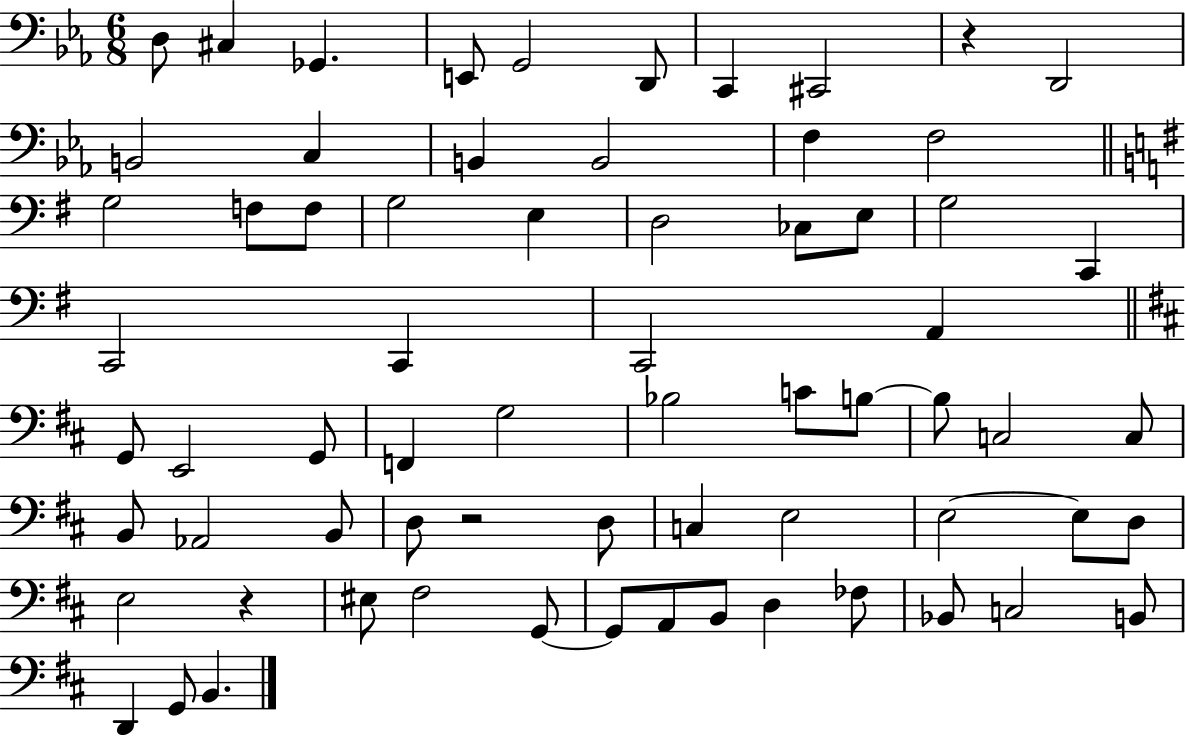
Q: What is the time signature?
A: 6/8